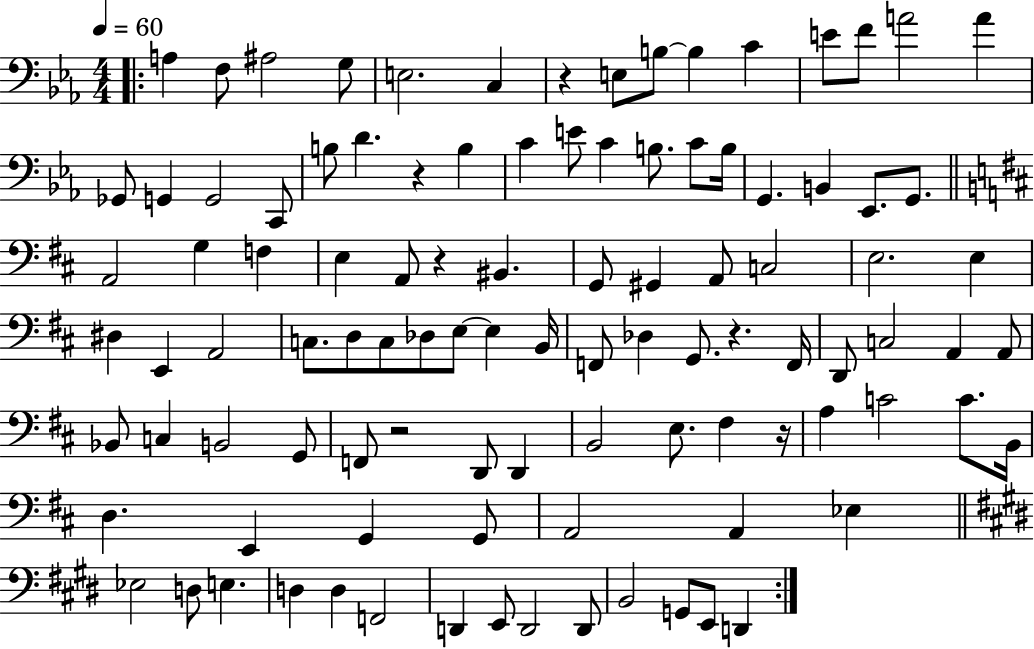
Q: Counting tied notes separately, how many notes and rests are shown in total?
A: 102